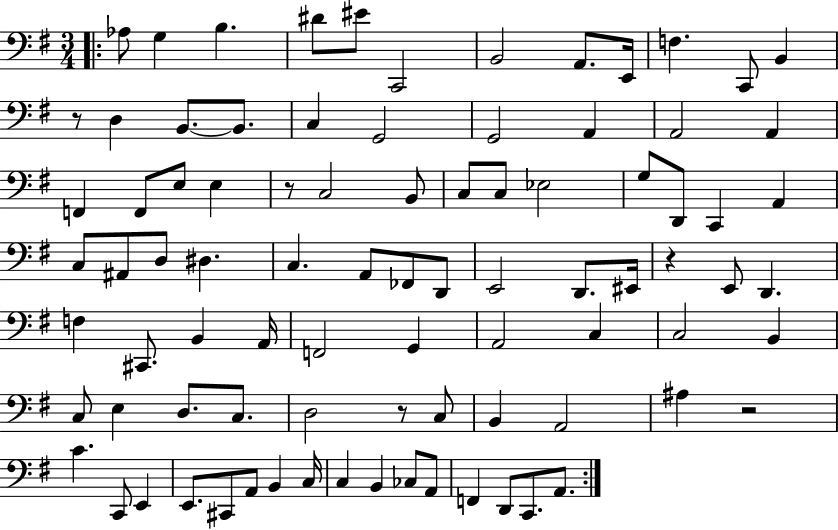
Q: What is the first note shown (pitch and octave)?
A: Ab3